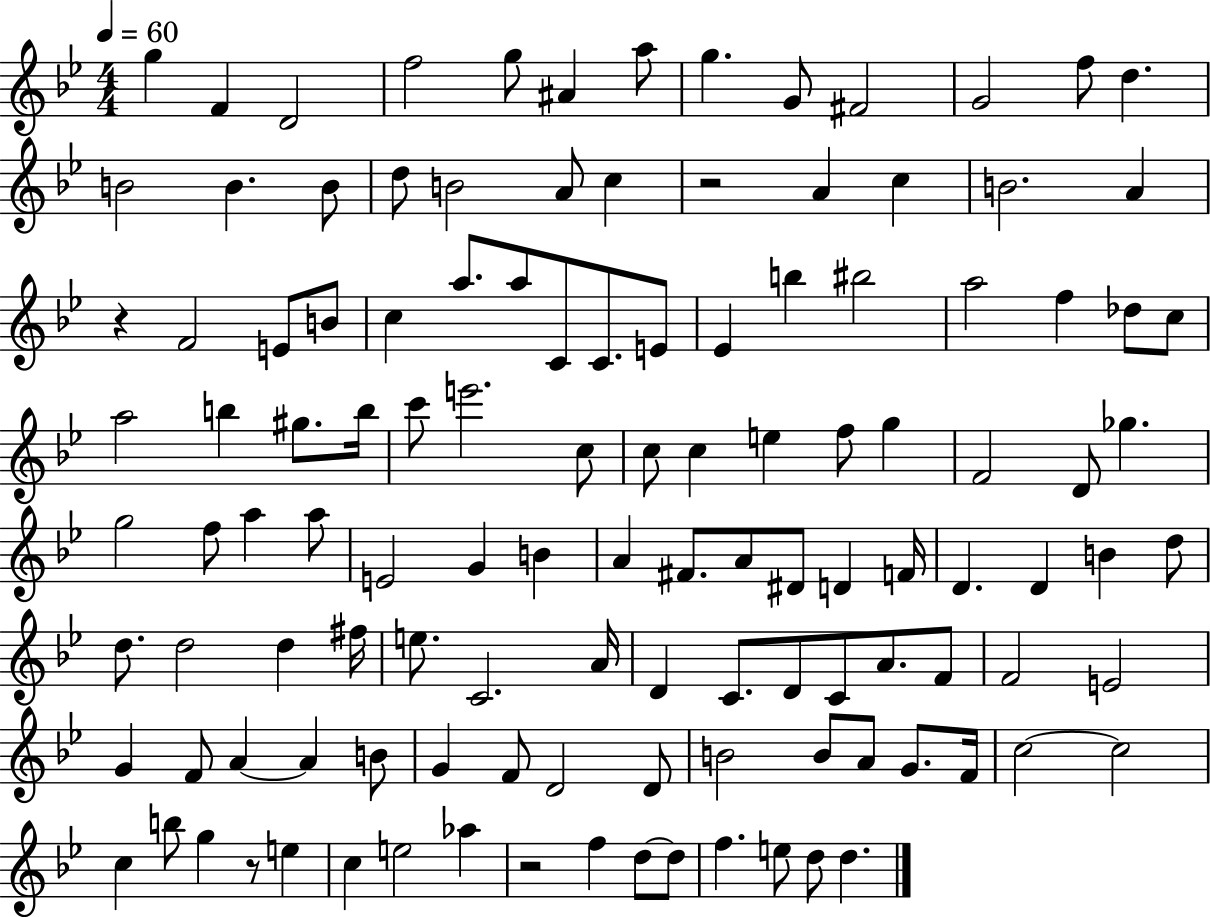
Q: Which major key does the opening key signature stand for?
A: Bb major